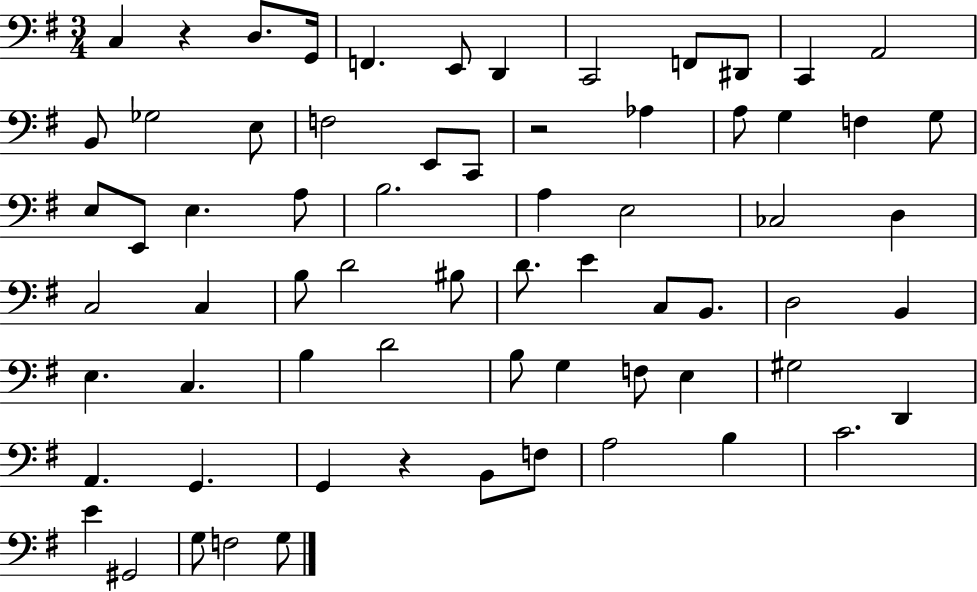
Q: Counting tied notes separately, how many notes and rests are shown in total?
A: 68